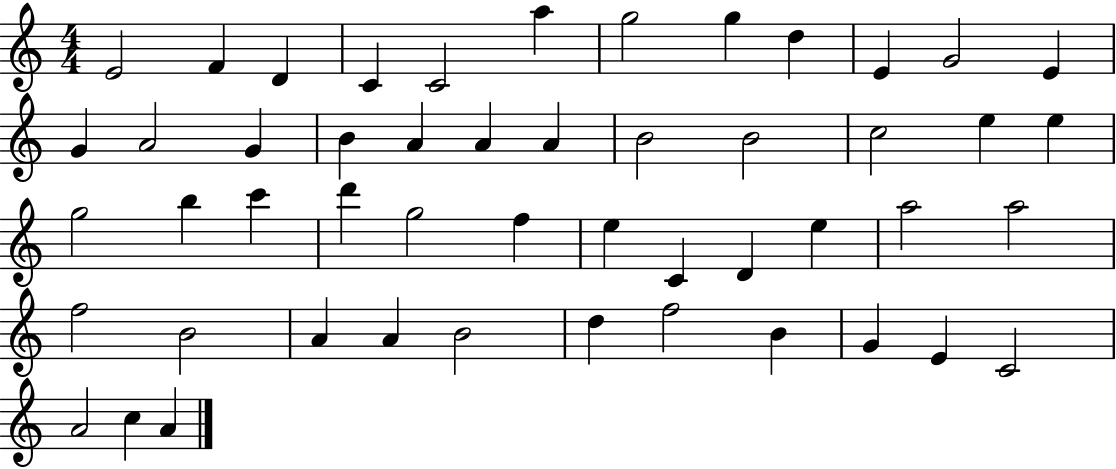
{
  \clef treble
  \numericTimeSignature
  \time 4/4
  \key c \major
  e'2 f'4 d'4 | c'4 c'2 a''4 | g''2 g''4 d''4 | e'4 g'2 e'4 | \break g'4 a'2 g'4 | b'4 a'4 a'4 a'4 | b'2 b'2 | c''2 e''4 e''4 | \break g''2 b''4 c'''4 | d'''4 g''2 f''4 | e''4 c'4 d'4 e''4 | a''2 a''2 | \break f''2 b'2 | a'4 a'4 b'2 | d''4 f''2 b'4 | g'4 e'4 c'2 | \break a'2 c''4 a'4 | \bar "|."
}